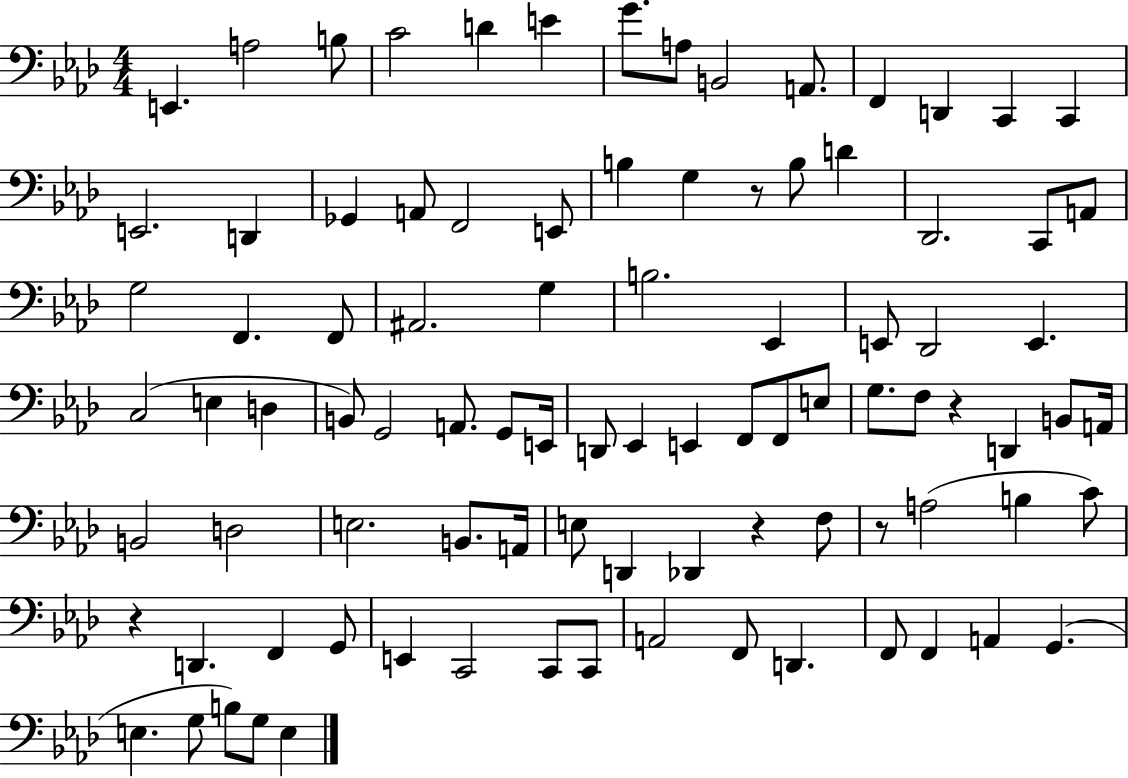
{
  \clef bass
  \numericTimeSignature
  \time 4/4
  \key aes \major
  e,4. a2 b8 | c'2 d'4 e'4 | g'8. a8 b,2 a,8. | f,4 d,4 c,4 c,4 | \break e,2. d,4 | ges,4 a,8 f,2 e,8 | b4 g4 r8 b8 d'4 | des,2. c,8 a,8 | \break g2 f,4. f,8 | ais,2. g4 | b2. ees,4 | e,8 des,2 e,4. | \break c2( e4 d4 | b,8) g,2 a,8. g,8 e,16 | d,8 ees,4 e,4 f,8 f,8 e8 | g8. f8 r4 d,4 b,8 a,16 | \break b,2 d2 | e2. b,8. a,16 | e8 d,4 des,4 r4 f8 | r8 a2( b4 c'8) | \break r4 d,4. f,4 g,8 | e,4 c,2 c,8 c,8 | a,2 f,8 d,4. | f,8 f,4 a,4 g,4.( | \break e4. g8 b8) g8 e4 | \bar "|."
}